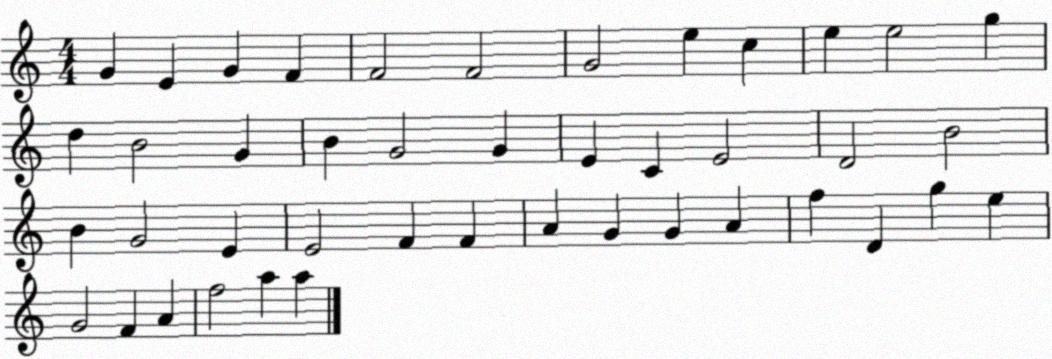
X:1
T:
M:4/4
L:1/8
K:C
G2 E2 G2 F2 | F4 F4 | G4 e2 c2 | e2 e4 g2 |
d2 B4 G2 | B2 G4 G2 | E2 C2 E4 | D4 B4 |
B2 G4 E2 | E4 F2 F2 | A2 G2 G2 A2 | f2 D2 g2 e2 |
G4 F2 A2 | f4 a2 a2 |]